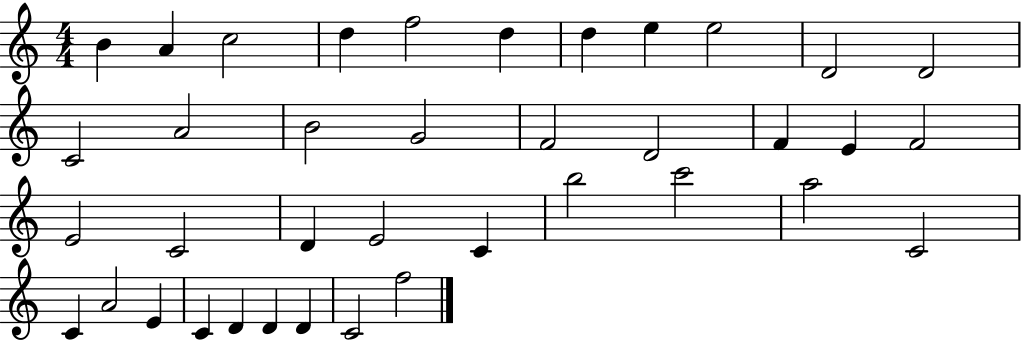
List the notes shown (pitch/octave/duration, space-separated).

B4/q A4/q C5/h D5/q F5/h D5/q D5/q E5/q E5/h D4/h D4/h C4/h A4/h B4/h G4/h F4/h D4/h F4/q E4/q F4/h E4/h C4/h D4/q E4/h C4/q B5/h C6/h A5/h C4/h C4/q A4/h E4/q C4/q D4/q D4/q D4/q C4/h F5/h